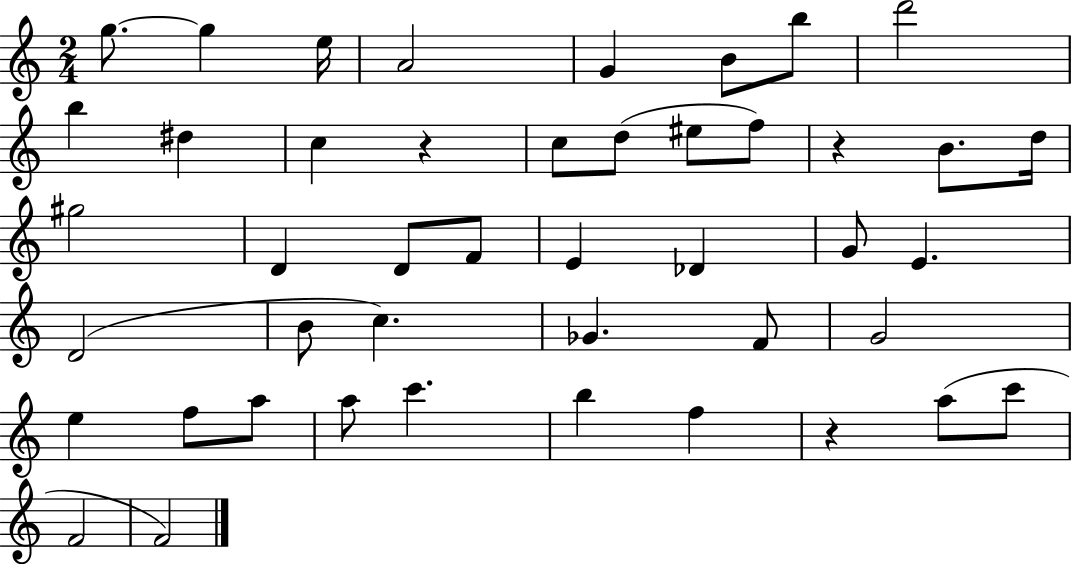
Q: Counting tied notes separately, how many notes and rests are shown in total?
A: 45